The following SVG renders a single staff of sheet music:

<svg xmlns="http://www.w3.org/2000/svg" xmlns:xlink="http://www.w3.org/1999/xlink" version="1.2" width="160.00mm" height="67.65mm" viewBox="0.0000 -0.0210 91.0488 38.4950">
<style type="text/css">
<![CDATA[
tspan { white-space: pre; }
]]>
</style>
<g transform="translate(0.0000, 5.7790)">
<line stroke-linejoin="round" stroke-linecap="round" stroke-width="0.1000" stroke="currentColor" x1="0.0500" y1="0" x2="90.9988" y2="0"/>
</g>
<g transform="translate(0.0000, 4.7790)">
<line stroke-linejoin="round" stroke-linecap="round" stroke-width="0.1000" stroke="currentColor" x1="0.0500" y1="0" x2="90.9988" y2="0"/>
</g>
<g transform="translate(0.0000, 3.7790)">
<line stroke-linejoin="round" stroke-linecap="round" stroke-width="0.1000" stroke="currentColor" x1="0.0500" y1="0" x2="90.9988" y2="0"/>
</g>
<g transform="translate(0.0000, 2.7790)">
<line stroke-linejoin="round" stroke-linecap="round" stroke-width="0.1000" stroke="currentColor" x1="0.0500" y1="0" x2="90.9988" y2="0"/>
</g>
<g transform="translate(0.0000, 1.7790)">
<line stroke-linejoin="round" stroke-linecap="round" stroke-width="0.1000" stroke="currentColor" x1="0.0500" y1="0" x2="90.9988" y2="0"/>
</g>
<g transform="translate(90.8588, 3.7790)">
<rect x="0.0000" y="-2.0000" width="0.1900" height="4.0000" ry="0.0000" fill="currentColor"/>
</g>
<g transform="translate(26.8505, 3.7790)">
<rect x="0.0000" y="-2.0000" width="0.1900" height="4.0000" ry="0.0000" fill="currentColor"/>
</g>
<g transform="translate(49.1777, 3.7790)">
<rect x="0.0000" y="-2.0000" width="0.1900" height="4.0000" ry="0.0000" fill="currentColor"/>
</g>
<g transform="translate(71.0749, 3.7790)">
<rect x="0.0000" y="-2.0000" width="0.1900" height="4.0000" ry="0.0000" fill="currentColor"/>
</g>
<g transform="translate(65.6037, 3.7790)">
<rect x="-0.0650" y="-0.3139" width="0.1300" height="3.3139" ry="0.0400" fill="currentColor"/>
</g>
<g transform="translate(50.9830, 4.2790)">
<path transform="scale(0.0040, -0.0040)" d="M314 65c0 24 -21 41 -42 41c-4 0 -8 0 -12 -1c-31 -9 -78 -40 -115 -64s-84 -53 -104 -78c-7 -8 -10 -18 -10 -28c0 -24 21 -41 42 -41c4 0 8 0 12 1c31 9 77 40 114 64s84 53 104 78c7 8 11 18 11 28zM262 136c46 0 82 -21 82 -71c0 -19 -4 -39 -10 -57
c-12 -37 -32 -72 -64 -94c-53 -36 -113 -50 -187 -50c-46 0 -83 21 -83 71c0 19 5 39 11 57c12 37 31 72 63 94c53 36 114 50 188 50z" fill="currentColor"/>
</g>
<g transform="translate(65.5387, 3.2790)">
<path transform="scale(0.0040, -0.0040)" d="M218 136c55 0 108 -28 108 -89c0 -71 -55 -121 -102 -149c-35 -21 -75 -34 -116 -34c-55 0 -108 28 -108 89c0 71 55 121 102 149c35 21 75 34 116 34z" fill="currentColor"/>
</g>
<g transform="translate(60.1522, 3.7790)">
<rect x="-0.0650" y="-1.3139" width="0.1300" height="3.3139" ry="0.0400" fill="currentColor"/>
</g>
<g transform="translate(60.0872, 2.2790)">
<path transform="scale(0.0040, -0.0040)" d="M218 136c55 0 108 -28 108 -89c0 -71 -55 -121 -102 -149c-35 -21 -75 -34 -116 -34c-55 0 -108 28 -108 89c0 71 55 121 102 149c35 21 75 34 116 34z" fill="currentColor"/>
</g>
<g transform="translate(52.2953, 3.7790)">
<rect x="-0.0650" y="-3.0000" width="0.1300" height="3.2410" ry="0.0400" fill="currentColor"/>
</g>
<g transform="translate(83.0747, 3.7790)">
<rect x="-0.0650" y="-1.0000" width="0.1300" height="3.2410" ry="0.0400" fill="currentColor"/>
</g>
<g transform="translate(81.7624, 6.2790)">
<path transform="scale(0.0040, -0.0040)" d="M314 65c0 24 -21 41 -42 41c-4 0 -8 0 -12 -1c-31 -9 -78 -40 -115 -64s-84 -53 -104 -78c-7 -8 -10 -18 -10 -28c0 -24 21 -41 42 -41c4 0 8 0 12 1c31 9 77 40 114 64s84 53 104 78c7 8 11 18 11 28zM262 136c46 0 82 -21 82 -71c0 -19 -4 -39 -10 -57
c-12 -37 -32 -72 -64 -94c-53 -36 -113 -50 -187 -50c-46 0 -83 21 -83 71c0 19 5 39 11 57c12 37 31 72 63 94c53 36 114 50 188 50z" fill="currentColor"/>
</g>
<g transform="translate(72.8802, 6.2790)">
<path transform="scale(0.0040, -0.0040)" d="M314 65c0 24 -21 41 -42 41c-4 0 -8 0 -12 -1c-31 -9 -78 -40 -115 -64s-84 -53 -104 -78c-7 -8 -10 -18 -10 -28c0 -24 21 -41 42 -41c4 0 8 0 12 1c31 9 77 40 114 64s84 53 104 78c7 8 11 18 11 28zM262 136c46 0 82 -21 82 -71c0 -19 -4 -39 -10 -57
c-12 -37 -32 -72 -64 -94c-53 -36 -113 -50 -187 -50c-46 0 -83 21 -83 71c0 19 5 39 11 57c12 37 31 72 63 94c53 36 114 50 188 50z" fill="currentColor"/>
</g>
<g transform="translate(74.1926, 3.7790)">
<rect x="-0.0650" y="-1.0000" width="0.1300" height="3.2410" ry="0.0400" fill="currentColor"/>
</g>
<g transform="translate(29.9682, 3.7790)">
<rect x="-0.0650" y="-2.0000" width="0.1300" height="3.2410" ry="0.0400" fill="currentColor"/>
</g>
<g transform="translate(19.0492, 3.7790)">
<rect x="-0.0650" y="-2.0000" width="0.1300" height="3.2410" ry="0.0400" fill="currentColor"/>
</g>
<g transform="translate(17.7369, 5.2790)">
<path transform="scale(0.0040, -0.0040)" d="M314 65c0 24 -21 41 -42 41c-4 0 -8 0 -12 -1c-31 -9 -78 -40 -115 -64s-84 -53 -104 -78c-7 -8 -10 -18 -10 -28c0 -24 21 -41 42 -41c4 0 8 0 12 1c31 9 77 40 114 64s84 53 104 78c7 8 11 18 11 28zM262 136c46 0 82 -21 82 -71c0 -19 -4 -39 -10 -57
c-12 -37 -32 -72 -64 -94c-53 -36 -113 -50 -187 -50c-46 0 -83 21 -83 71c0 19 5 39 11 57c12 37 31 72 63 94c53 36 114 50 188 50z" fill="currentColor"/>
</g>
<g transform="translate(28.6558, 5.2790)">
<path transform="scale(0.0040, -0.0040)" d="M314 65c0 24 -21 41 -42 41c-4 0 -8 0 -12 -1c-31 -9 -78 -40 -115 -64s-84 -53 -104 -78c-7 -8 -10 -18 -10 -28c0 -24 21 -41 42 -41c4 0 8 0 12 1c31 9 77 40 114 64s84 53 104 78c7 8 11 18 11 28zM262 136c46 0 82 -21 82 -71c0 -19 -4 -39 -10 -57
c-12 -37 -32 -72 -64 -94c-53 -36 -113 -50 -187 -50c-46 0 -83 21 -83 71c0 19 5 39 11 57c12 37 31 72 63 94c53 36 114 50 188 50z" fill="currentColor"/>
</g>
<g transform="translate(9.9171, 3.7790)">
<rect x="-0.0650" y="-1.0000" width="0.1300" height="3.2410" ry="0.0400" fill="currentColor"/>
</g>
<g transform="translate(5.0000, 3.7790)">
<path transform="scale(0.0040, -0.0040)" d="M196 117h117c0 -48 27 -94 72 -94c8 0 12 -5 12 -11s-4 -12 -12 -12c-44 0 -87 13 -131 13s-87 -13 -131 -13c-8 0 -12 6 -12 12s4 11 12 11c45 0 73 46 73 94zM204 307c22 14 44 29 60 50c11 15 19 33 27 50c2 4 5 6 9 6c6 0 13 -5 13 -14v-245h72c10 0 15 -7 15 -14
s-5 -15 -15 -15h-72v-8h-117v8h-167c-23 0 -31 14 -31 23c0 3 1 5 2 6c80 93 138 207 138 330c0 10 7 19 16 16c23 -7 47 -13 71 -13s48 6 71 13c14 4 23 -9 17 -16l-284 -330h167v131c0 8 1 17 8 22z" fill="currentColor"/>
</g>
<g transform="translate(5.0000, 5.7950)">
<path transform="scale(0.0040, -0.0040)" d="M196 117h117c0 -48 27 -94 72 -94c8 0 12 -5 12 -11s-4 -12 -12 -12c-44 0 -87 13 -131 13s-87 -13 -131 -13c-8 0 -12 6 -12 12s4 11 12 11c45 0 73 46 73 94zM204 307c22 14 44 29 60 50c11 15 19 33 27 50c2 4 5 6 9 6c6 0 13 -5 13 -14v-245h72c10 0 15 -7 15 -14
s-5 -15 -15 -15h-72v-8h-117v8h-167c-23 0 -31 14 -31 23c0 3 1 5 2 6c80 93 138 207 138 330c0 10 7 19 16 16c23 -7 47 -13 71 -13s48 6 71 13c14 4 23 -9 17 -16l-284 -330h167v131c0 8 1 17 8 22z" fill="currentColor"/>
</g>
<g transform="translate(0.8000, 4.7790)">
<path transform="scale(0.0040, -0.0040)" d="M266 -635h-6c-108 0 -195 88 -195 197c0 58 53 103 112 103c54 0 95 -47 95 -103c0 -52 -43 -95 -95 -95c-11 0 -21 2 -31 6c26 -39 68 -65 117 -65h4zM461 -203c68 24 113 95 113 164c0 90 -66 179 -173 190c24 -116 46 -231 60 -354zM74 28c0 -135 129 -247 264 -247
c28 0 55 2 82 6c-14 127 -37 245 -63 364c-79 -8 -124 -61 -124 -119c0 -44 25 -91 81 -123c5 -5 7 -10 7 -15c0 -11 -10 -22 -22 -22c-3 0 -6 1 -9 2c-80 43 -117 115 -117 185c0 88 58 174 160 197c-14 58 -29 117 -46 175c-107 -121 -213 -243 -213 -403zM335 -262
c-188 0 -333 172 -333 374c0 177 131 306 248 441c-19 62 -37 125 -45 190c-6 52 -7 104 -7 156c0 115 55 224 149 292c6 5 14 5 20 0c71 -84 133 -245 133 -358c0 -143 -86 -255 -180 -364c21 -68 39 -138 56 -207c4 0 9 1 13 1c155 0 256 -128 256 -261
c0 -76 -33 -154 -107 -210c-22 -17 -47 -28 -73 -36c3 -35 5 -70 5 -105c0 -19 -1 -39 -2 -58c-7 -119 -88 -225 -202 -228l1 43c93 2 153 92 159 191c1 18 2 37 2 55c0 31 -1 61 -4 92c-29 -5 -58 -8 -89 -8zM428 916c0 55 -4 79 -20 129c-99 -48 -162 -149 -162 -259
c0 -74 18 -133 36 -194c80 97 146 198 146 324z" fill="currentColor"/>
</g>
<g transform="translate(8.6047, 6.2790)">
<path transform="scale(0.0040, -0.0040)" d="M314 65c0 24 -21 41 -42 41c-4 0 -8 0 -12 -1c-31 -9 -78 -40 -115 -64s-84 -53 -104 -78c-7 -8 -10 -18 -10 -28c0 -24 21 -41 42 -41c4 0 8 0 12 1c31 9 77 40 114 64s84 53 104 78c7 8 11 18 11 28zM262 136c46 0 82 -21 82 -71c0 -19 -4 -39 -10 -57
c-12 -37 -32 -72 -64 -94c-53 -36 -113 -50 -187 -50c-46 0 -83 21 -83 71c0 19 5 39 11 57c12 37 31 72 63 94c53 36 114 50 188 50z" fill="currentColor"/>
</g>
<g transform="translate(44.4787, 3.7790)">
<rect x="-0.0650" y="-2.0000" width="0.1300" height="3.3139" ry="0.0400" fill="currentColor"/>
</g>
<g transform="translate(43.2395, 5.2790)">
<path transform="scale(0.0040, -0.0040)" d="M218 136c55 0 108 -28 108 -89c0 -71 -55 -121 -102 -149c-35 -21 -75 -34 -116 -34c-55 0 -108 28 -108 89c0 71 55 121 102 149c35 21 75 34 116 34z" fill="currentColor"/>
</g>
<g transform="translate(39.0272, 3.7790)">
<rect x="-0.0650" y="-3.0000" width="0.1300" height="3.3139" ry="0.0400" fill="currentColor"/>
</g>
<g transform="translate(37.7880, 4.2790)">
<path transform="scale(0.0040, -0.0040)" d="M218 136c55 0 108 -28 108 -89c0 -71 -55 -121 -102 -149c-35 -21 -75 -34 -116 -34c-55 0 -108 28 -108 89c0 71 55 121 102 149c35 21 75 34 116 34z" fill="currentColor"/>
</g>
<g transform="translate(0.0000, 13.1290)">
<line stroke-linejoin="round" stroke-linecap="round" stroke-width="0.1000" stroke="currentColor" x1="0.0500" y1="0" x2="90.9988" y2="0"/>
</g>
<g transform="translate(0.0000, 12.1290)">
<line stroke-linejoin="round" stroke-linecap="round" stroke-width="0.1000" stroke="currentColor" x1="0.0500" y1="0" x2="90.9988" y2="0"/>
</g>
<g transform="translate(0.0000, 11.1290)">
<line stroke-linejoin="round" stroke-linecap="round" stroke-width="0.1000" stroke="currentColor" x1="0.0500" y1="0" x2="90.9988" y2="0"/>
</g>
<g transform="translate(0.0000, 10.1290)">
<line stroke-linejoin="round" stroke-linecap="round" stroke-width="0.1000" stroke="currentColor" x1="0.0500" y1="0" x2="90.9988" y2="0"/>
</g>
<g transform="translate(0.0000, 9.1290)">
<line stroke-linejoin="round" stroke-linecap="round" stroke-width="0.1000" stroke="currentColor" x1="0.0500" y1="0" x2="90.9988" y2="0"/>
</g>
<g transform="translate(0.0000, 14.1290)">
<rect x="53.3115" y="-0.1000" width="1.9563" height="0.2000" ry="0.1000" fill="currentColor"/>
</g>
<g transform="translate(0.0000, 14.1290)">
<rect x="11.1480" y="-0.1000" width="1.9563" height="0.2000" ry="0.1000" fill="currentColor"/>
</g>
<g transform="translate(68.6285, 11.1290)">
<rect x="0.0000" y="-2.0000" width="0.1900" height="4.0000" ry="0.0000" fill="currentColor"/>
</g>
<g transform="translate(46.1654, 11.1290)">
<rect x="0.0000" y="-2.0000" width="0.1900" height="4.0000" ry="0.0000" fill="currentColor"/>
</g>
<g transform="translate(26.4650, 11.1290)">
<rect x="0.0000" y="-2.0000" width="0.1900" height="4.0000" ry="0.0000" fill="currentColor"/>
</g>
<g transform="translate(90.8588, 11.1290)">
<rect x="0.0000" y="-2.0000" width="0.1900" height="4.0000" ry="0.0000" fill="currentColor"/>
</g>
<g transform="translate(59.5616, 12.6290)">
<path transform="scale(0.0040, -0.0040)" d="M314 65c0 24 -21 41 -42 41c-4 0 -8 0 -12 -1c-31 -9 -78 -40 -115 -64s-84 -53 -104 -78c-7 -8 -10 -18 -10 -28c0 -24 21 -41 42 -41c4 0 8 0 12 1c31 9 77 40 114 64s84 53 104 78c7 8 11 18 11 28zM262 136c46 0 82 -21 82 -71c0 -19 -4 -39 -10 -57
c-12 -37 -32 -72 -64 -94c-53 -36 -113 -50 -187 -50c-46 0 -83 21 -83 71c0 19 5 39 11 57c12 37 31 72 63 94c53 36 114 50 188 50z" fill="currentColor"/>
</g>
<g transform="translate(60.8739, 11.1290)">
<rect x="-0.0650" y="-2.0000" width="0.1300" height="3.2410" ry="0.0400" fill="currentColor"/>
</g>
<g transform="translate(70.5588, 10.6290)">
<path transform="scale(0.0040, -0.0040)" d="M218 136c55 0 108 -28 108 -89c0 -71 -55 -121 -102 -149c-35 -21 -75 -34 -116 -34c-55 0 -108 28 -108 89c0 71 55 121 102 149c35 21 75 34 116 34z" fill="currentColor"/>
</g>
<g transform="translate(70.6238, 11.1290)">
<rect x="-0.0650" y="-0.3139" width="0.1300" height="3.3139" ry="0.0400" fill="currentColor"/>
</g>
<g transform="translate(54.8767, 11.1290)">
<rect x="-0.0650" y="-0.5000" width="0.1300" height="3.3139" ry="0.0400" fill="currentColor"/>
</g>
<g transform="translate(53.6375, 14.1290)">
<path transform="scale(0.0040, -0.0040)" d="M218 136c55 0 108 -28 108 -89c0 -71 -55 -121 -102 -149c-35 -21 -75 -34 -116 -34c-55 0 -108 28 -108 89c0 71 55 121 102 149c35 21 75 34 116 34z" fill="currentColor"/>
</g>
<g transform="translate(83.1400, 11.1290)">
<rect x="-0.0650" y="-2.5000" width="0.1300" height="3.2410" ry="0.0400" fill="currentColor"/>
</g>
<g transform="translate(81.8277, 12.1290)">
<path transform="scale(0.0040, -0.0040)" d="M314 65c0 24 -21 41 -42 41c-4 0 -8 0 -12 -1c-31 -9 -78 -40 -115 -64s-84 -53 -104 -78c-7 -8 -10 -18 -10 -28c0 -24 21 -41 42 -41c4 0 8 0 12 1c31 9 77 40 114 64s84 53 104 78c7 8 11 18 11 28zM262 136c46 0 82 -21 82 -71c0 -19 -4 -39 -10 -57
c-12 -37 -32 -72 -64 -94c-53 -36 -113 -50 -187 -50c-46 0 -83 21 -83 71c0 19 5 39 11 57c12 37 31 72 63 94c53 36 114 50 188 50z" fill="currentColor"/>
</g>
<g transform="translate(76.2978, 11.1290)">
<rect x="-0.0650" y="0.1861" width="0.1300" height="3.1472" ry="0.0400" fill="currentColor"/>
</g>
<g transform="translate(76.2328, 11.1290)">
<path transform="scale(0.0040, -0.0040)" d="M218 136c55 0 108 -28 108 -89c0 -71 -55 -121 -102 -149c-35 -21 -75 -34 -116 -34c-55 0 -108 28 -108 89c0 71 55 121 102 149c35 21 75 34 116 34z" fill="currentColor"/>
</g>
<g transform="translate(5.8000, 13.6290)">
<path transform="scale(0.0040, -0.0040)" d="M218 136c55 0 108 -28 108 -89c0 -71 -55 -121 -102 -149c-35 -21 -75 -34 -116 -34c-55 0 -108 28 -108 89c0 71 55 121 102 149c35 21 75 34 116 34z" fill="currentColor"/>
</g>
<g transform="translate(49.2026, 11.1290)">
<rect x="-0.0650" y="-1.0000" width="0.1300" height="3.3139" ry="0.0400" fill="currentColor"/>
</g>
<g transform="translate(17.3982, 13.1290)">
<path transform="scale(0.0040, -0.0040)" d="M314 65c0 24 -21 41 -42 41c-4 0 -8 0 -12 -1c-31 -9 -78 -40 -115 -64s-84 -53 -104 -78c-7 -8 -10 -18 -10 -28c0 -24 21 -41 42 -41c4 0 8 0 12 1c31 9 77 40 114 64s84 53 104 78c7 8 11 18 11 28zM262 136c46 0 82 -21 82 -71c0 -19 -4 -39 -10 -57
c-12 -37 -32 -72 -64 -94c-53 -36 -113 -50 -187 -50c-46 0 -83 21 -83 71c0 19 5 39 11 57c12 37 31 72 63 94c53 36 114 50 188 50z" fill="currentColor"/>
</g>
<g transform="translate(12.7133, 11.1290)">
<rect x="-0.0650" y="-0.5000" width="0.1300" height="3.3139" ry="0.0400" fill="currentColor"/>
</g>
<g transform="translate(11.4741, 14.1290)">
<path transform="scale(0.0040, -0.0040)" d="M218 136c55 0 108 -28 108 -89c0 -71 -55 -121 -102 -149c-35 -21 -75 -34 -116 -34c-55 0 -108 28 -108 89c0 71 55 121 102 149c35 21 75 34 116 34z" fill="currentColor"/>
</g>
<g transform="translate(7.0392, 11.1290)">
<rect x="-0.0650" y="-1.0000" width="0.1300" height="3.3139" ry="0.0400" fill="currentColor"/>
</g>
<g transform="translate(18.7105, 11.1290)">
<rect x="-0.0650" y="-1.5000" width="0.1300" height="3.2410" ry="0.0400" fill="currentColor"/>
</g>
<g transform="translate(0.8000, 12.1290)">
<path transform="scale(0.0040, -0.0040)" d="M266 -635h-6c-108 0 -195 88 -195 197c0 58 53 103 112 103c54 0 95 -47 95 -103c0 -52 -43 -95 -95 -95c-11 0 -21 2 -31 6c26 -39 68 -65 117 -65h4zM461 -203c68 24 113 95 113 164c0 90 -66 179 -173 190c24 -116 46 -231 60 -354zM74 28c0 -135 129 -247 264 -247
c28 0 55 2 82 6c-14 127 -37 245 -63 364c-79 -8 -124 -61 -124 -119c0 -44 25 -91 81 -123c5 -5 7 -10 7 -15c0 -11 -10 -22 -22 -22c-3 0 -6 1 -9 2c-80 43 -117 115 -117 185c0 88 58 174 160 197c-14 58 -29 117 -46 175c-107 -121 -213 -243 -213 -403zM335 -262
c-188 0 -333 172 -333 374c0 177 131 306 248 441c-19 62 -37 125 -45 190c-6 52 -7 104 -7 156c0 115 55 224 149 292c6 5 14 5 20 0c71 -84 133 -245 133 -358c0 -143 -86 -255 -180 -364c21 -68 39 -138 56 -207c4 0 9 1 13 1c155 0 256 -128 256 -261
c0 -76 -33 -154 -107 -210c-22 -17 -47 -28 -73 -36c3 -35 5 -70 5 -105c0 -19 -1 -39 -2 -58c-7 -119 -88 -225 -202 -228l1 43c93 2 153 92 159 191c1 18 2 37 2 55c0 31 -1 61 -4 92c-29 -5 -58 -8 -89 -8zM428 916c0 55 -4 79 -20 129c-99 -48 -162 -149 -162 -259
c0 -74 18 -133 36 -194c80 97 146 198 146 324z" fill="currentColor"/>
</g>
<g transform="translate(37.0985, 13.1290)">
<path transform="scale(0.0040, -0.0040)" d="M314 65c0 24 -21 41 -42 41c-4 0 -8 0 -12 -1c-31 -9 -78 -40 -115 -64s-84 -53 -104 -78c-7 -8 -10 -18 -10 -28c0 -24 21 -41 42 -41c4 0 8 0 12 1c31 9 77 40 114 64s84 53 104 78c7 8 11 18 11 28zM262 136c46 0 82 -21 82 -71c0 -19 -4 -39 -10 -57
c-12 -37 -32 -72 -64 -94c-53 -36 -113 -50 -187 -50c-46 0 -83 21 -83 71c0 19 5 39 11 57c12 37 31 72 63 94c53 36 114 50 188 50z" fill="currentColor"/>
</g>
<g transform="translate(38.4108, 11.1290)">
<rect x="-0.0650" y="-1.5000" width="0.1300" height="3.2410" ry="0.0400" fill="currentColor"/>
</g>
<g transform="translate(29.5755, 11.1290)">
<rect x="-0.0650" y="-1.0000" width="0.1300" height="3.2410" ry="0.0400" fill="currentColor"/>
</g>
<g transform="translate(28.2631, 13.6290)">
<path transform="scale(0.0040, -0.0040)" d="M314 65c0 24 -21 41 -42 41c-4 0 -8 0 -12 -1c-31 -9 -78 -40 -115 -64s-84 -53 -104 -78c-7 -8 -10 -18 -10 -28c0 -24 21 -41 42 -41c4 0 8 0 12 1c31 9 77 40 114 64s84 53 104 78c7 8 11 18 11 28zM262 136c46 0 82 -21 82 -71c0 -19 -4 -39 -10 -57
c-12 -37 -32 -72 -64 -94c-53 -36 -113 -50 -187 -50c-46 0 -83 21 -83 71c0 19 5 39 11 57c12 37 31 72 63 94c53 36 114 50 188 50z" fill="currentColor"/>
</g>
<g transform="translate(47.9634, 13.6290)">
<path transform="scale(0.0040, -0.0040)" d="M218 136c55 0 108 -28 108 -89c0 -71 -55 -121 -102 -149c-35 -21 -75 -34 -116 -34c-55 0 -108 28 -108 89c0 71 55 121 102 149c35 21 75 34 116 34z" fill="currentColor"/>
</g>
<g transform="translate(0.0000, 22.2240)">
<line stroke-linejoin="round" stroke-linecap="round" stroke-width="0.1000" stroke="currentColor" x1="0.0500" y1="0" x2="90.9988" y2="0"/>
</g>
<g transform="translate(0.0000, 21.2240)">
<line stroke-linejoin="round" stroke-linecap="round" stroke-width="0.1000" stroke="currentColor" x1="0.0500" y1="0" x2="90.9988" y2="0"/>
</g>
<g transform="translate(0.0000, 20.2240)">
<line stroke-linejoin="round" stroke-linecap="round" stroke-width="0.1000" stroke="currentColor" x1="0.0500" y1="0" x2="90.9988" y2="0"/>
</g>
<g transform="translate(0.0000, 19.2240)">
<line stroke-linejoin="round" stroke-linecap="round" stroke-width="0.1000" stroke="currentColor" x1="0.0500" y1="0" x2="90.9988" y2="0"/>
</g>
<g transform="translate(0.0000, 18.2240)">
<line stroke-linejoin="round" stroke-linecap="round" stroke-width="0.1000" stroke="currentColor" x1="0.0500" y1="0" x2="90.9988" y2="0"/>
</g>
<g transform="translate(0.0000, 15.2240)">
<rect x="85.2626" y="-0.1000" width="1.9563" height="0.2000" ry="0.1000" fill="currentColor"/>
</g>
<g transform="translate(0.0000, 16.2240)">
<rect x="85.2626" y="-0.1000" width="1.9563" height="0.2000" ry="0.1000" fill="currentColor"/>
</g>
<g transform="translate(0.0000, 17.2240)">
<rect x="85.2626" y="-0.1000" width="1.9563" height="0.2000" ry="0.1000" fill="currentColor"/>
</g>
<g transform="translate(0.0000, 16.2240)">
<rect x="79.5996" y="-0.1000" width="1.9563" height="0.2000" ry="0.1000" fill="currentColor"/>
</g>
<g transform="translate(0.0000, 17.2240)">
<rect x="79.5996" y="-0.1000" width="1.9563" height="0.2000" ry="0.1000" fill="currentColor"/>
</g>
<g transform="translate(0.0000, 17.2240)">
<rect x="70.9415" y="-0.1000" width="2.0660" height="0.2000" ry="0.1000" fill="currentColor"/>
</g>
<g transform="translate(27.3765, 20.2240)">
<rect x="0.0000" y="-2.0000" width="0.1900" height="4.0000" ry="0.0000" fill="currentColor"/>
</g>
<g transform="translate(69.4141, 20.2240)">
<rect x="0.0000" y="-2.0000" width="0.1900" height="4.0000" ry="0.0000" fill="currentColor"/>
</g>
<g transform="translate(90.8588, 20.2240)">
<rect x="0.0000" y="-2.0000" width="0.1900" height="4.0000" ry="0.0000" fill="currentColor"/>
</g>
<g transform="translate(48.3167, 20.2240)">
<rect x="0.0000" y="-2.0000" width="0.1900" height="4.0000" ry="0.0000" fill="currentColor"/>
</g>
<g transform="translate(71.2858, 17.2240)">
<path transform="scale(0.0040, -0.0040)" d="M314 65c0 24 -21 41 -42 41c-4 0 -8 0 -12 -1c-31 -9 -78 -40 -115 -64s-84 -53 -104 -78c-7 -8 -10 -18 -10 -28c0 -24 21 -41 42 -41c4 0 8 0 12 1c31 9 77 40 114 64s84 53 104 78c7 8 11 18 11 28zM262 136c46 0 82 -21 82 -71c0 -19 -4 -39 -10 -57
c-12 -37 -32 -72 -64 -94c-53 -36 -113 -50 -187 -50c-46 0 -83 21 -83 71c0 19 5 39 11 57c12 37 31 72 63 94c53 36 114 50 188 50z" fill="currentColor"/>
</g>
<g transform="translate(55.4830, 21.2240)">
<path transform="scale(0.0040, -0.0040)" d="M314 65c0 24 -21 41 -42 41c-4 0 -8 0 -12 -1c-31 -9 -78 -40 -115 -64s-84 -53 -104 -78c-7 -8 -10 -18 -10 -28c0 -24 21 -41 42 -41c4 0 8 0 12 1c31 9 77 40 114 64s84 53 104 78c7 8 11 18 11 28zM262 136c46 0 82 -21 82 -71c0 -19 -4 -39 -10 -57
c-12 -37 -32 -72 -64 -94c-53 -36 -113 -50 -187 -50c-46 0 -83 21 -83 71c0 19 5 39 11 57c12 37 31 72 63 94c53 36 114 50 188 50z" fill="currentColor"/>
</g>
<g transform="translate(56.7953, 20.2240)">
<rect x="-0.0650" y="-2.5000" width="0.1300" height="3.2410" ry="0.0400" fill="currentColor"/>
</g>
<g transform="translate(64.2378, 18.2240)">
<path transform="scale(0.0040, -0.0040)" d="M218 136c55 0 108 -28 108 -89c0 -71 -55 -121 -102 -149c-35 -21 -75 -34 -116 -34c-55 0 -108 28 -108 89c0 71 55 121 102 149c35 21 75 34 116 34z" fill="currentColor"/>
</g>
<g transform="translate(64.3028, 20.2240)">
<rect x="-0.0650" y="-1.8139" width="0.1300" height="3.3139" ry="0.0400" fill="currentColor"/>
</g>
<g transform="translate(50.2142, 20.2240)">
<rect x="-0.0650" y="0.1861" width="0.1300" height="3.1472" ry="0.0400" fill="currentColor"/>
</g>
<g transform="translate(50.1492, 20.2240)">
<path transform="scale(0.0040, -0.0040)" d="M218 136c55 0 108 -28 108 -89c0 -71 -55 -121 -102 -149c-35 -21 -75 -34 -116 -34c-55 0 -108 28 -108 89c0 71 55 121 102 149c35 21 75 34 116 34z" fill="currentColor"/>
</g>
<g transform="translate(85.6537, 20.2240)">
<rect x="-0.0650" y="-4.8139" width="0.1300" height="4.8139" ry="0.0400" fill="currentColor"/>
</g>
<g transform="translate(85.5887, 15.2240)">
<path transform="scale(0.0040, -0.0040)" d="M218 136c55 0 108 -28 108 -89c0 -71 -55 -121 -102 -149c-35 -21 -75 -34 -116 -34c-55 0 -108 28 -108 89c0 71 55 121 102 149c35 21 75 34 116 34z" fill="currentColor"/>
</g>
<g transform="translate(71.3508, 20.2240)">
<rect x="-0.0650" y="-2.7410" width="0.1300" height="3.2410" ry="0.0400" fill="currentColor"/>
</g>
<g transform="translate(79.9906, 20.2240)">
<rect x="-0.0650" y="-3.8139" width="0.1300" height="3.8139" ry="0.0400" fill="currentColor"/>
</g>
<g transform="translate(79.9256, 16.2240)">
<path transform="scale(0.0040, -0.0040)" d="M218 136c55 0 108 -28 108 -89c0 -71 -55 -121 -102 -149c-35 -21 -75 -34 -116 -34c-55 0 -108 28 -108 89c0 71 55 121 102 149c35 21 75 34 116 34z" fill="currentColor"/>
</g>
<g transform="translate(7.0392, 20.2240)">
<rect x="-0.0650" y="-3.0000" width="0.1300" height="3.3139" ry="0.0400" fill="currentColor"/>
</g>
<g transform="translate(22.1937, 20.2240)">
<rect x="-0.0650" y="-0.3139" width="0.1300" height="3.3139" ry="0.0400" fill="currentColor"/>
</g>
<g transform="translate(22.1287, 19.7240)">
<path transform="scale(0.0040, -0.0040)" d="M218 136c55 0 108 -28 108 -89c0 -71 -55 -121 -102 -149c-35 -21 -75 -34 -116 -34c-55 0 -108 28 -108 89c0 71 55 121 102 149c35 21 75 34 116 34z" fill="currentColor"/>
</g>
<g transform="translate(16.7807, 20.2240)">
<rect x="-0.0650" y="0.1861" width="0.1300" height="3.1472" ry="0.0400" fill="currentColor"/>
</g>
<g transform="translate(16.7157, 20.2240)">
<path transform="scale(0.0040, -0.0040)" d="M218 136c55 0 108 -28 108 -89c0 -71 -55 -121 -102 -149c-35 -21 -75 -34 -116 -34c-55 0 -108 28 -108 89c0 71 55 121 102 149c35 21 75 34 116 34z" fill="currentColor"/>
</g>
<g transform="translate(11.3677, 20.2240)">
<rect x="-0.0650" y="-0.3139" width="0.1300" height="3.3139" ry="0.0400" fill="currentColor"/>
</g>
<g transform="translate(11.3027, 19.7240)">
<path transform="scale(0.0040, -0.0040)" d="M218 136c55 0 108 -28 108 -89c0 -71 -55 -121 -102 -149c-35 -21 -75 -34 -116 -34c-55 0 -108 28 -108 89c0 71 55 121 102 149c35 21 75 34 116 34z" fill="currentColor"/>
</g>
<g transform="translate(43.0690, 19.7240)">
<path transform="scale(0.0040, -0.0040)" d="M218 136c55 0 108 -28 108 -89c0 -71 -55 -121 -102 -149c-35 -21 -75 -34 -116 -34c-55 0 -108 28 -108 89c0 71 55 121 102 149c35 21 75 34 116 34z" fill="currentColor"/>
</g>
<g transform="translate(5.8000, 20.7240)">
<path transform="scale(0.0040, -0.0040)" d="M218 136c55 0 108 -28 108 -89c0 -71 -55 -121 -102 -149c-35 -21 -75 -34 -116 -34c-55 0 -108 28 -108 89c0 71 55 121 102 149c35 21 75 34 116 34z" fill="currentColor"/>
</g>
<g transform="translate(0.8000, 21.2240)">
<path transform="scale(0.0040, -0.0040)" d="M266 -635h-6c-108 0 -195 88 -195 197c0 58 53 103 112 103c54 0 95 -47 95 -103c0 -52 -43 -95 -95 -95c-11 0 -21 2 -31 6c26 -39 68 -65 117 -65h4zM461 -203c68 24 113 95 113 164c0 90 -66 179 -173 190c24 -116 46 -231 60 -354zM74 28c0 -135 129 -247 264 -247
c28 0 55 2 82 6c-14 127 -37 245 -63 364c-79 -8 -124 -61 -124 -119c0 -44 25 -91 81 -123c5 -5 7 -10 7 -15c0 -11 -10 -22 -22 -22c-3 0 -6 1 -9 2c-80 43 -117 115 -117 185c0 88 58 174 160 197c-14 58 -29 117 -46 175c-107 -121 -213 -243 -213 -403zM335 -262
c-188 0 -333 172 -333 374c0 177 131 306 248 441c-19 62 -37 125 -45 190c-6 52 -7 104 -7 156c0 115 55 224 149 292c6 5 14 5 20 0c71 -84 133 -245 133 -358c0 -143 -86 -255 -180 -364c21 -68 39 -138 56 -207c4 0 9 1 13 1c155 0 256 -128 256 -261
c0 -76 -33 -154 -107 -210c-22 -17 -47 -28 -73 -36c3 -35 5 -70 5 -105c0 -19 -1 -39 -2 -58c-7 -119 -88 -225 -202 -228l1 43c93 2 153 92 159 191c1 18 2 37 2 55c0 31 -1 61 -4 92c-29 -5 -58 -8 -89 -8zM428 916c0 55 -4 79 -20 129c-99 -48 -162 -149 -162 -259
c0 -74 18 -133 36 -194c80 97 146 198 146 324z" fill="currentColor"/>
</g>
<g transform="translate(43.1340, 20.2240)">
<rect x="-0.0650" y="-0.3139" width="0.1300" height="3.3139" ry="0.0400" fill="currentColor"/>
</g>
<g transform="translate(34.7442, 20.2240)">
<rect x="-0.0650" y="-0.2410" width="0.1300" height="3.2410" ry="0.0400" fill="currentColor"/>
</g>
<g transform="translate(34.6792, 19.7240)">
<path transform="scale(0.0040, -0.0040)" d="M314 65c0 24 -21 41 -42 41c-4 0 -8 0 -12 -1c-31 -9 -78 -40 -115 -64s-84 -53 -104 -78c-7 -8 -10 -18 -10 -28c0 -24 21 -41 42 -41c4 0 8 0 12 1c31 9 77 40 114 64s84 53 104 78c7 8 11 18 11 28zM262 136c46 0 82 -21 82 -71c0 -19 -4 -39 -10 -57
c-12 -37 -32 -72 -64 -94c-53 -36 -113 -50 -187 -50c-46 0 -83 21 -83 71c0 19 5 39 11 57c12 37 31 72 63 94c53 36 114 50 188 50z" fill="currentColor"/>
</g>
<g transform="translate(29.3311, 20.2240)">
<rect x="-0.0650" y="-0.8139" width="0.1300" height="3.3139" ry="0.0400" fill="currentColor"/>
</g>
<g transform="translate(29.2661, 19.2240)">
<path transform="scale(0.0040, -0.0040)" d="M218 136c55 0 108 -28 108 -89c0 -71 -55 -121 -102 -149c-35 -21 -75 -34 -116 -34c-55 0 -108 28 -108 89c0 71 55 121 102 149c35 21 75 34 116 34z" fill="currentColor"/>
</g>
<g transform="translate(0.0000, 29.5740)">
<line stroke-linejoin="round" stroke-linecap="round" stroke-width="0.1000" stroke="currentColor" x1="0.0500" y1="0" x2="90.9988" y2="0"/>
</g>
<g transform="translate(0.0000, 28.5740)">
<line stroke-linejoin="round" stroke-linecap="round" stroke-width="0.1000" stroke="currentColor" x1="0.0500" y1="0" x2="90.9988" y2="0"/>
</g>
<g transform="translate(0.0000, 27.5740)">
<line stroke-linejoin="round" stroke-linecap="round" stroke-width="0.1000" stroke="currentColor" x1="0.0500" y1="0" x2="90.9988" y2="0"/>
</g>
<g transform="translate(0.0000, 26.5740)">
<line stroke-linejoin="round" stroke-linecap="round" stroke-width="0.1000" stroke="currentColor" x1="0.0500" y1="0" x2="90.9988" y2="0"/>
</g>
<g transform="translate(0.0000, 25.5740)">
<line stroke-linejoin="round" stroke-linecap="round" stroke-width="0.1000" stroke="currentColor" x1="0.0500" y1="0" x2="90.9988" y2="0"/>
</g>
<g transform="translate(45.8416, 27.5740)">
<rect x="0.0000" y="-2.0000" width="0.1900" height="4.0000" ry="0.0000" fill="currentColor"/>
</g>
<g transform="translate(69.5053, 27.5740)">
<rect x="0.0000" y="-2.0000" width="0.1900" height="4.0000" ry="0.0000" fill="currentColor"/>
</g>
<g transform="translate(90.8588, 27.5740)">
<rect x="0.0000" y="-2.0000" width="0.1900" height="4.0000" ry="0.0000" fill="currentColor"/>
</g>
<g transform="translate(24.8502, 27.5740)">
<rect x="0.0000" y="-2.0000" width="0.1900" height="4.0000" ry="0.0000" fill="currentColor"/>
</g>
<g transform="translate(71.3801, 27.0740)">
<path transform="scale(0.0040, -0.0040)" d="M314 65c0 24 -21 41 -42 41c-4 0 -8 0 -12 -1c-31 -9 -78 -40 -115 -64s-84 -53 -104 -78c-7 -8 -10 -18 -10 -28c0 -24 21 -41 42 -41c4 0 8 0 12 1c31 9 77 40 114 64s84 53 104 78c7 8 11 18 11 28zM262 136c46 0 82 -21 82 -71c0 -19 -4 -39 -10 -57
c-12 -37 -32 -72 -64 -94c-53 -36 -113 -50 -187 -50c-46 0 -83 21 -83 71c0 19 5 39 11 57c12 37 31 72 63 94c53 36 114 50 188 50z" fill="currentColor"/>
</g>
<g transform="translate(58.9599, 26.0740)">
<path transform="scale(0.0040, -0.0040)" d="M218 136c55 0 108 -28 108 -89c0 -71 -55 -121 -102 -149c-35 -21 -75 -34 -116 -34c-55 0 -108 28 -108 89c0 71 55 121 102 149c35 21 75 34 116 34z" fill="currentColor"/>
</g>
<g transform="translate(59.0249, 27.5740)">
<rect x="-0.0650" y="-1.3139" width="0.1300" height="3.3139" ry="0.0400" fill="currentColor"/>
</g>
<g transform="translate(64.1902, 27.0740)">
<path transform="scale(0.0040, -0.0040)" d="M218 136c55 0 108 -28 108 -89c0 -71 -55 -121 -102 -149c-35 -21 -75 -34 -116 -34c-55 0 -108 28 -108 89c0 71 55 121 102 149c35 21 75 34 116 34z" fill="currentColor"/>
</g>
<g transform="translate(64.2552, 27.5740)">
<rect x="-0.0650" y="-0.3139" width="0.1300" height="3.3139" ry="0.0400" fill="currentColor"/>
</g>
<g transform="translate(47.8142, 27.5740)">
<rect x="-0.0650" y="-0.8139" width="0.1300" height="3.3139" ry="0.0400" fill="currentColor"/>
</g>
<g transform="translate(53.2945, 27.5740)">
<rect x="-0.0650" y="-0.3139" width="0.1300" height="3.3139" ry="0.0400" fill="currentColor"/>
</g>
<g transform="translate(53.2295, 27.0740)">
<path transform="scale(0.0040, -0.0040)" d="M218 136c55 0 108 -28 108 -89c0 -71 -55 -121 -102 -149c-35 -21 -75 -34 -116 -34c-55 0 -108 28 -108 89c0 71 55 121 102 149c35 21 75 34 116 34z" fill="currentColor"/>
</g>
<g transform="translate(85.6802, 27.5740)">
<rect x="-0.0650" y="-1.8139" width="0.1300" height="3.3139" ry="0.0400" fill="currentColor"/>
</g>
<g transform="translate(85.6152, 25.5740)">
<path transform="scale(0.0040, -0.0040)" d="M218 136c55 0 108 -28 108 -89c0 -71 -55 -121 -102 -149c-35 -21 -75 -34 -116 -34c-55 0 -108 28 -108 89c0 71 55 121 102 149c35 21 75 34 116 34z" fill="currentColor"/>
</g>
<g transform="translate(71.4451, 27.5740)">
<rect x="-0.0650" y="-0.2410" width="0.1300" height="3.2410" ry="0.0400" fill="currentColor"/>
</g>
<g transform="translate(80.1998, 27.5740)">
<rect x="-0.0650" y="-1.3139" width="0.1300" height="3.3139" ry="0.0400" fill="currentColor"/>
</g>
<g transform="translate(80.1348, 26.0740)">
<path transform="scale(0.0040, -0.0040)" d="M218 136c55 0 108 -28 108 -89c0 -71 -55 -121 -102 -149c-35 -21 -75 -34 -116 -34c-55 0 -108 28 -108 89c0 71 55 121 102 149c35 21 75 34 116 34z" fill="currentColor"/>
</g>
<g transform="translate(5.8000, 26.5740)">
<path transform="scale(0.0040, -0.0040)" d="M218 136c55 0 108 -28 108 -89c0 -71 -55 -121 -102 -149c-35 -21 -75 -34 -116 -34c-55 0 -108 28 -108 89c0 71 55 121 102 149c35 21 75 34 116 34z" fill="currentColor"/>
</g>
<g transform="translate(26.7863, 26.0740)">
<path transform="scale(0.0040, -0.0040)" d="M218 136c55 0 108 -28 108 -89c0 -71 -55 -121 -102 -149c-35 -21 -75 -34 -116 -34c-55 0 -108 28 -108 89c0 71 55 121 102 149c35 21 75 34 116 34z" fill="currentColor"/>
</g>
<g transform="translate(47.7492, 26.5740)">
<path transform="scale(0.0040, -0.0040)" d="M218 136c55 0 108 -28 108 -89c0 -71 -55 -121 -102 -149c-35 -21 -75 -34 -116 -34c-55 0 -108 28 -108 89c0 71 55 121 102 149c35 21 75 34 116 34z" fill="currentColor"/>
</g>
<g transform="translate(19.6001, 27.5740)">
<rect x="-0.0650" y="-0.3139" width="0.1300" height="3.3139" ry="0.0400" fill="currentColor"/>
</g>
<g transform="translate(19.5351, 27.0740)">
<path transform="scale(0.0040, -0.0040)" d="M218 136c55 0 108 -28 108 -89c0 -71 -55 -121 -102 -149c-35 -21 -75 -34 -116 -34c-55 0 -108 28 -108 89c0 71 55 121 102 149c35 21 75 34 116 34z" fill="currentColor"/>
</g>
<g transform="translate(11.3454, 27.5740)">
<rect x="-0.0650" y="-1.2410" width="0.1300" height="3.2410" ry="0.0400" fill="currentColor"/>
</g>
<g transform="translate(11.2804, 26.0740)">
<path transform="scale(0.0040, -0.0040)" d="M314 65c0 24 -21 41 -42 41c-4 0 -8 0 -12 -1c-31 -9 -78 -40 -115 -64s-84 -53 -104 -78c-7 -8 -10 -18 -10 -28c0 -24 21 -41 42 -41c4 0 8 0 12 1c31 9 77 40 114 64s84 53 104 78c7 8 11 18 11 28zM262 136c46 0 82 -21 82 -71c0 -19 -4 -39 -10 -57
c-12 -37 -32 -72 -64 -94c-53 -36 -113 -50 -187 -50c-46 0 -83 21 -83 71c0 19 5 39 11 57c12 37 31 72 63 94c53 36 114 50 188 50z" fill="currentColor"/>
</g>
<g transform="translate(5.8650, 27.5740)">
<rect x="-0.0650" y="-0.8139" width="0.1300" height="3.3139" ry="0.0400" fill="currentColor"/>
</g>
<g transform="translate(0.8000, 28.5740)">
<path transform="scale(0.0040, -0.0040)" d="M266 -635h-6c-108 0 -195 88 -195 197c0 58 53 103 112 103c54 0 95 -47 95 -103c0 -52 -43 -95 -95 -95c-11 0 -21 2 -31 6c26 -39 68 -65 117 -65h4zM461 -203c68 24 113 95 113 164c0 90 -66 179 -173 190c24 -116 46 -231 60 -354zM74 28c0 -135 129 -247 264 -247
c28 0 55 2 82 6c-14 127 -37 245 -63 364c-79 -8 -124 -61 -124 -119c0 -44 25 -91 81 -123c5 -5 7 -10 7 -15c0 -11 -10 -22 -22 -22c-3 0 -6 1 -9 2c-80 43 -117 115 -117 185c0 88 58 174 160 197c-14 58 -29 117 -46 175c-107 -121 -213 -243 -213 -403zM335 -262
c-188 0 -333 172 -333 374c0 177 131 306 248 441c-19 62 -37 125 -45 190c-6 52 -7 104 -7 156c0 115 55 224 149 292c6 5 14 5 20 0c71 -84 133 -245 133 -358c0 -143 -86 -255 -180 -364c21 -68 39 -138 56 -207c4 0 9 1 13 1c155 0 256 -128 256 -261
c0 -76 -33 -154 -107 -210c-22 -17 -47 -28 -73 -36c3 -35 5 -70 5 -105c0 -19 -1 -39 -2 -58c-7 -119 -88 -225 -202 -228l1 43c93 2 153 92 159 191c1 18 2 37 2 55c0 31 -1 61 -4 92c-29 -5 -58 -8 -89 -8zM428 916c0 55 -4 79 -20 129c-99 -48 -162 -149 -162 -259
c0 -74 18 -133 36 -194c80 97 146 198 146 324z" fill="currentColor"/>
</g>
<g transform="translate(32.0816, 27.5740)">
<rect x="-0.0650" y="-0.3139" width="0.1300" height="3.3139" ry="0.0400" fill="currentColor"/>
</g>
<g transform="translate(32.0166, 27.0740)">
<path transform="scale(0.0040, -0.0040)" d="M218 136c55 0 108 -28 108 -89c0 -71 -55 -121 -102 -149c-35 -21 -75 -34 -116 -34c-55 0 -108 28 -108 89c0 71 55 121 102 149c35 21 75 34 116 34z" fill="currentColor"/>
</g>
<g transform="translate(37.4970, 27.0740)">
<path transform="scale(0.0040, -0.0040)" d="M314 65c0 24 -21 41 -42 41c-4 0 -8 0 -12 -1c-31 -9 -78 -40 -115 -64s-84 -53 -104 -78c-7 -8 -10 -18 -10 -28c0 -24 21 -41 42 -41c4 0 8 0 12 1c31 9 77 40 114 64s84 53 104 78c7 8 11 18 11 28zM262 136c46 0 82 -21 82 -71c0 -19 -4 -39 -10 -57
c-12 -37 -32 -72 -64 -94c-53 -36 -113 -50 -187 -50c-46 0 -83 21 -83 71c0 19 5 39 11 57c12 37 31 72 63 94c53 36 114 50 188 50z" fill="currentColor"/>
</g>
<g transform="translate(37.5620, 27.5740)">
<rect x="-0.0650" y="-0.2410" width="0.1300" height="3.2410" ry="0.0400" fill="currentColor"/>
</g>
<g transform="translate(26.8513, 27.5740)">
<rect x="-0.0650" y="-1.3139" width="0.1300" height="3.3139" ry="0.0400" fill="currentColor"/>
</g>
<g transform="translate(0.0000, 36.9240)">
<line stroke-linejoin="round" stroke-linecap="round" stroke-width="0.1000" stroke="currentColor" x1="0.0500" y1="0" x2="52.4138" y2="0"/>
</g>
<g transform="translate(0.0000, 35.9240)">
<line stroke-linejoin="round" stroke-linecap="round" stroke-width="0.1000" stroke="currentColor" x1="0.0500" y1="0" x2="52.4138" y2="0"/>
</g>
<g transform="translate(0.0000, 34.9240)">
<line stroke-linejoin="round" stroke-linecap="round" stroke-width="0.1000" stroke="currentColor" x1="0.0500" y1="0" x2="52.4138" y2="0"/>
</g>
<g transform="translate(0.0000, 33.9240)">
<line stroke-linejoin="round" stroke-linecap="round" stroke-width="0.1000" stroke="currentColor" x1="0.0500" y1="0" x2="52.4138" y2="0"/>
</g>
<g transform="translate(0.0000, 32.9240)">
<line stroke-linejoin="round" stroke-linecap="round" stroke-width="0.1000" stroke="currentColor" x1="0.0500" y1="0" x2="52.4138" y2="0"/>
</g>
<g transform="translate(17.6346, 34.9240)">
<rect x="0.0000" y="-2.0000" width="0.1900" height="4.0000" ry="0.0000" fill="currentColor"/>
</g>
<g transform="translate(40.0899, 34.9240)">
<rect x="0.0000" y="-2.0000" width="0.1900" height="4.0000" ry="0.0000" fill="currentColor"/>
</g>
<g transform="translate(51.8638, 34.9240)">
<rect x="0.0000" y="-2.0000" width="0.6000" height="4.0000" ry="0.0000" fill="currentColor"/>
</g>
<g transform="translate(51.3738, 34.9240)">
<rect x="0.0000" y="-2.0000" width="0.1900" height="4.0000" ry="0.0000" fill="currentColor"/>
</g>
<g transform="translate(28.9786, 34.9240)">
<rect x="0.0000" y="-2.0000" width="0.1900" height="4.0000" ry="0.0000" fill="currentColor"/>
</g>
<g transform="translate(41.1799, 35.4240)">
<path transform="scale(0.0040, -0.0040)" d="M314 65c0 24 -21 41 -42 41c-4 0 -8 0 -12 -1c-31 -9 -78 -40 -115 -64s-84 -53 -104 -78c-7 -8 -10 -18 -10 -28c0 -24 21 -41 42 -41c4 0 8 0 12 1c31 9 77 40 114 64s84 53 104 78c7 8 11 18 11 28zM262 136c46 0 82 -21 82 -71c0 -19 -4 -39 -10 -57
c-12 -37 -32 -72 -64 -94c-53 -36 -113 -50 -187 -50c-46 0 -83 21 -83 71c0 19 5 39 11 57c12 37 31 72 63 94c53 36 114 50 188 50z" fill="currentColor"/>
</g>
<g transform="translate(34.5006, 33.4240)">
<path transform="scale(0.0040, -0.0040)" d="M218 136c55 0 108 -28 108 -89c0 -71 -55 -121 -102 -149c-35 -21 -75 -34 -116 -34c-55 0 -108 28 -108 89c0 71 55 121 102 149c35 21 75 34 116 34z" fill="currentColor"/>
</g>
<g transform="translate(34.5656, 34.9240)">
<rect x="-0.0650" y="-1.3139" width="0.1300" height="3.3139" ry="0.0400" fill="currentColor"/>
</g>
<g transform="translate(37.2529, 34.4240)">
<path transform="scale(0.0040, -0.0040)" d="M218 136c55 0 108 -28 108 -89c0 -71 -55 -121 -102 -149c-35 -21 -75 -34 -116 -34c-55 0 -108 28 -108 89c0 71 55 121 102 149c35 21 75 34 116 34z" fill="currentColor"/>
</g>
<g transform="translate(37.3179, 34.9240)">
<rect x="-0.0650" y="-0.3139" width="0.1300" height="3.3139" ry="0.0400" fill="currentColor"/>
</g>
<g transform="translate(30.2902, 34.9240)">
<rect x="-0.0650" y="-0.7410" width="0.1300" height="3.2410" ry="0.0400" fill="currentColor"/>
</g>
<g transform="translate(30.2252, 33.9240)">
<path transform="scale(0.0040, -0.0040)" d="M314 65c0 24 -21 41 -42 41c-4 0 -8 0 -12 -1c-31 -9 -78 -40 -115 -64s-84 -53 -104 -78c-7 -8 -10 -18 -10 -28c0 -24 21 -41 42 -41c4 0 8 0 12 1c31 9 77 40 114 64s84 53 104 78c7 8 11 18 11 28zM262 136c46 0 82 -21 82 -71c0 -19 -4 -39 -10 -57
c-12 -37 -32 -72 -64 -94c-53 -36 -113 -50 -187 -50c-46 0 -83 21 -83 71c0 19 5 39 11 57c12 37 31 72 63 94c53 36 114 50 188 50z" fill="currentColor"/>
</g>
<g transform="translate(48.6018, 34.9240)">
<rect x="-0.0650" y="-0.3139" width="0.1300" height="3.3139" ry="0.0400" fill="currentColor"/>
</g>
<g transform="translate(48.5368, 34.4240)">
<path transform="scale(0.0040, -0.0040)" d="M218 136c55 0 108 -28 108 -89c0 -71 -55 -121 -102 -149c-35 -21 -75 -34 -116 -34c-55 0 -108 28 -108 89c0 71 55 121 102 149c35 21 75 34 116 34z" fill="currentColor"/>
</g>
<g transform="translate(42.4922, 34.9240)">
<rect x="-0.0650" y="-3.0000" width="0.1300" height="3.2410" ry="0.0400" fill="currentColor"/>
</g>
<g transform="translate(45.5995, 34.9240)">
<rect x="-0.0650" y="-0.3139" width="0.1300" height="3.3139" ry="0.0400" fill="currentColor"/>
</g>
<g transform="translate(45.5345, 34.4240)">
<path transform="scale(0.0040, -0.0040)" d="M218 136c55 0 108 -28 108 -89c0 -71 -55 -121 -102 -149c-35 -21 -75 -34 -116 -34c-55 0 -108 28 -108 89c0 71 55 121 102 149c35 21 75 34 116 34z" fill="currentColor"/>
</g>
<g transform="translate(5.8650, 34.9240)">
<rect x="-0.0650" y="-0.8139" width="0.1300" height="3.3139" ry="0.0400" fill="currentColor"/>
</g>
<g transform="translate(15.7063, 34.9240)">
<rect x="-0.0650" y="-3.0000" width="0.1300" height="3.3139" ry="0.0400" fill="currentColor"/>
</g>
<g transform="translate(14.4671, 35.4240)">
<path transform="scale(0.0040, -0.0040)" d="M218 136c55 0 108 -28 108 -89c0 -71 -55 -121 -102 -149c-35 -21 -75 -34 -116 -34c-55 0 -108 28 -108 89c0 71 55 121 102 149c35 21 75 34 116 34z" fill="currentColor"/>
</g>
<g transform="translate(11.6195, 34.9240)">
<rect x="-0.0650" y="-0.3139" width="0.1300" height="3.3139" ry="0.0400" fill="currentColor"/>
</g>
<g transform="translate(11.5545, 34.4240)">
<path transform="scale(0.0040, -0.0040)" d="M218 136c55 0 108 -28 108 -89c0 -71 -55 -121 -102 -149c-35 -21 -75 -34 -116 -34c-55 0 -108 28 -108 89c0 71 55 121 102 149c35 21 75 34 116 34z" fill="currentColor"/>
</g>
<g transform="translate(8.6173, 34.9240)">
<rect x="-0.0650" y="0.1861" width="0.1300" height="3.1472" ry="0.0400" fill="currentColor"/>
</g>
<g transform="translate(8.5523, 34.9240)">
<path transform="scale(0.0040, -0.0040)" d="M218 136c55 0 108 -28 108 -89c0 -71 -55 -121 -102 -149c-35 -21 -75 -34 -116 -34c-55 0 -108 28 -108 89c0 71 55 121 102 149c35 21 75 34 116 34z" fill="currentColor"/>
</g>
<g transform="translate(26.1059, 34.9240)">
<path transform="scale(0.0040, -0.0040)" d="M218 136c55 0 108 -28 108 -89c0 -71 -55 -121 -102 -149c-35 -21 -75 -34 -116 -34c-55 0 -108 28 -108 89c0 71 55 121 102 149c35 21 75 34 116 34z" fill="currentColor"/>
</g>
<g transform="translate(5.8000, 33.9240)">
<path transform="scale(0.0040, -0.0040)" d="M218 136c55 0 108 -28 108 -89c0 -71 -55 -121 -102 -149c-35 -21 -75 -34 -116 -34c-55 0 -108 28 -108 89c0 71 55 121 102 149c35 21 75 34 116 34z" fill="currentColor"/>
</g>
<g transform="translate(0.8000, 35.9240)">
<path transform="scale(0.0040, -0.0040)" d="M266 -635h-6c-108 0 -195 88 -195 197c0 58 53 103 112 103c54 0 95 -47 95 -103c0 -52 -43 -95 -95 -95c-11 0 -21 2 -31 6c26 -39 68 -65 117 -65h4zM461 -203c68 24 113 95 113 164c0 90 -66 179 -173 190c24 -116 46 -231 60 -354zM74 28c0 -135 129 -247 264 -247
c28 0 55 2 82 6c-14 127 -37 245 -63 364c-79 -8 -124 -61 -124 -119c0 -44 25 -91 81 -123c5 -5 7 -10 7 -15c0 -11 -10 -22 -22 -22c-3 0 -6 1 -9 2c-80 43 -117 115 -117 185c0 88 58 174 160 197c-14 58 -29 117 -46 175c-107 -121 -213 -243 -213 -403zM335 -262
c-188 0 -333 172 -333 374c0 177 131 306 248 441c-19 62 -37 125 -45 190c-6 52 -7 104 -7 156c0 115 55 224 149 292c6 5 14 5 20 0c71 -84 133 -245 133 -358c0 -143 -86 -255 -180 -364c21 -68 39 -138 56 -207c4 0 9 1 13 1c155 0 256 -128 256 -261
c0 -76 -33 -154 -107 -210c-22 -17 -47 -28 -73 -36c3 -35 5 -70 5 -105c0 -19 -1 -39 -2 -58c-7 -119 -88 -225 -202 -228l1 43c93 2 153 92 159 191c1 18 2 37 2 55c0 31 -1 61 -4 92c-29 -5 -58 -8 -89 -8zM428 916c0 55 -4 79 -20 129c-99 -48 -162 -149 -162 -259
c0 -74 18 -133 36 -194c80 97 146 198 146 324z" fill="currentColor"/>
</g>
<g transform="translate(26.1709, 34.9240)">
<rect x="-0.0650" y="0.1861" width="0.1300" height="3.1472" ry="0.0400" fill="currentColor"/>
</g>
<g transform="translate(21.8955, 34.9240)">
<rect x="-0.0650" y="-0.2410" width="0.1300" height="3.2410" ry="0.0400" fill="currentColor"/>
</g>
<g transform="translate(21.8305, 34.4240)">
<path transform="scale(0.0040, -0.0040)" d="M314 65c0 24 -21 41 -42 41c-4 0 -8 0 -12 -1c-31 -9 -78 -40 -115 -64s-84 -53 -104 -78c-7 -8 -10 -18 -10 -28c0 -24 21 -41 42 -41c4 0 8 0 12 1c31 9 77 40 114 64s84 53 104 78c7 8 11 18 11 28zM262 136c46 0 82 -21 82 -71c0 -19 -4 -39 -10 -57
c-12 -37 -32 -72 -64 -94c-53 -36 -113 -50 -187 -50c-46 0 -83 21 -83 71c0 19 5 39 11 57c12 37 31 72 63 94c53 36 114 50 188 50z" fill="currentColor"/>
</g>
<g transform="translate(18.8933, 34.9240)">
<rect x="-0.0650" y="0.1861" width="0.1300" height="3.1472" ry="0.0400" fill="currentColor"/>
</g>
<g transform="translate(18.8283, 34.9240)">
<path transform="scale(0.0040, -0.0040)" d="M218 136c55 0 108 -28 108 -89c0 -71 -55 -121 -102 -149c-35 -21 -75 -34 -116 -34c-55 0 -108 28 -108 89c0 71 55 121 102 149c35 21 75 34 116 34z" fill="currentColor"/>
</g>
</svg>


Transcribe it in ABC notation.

X:1
T:
M:4/4
L:1/8
K:C
D4 F4 | F4 A2 F2 | A4 e2 c2 | D4 D4 |
D2 C2 E4 | D4 E4 | D2 C2 F4 | c2 B2 G4 |
A2 c2 B2 c2 | d2 c4 c2 | B2 G4 f2 | a4 c'2 e'2 |
d2 e4 c2 | e2 c2 c4 | d2 c2 e2 c2 | c4 e2 f2 |
d2 B2 c2 A2 | B2 c4 B2 | d4 e2 c2 | A4 c2 c2 |]